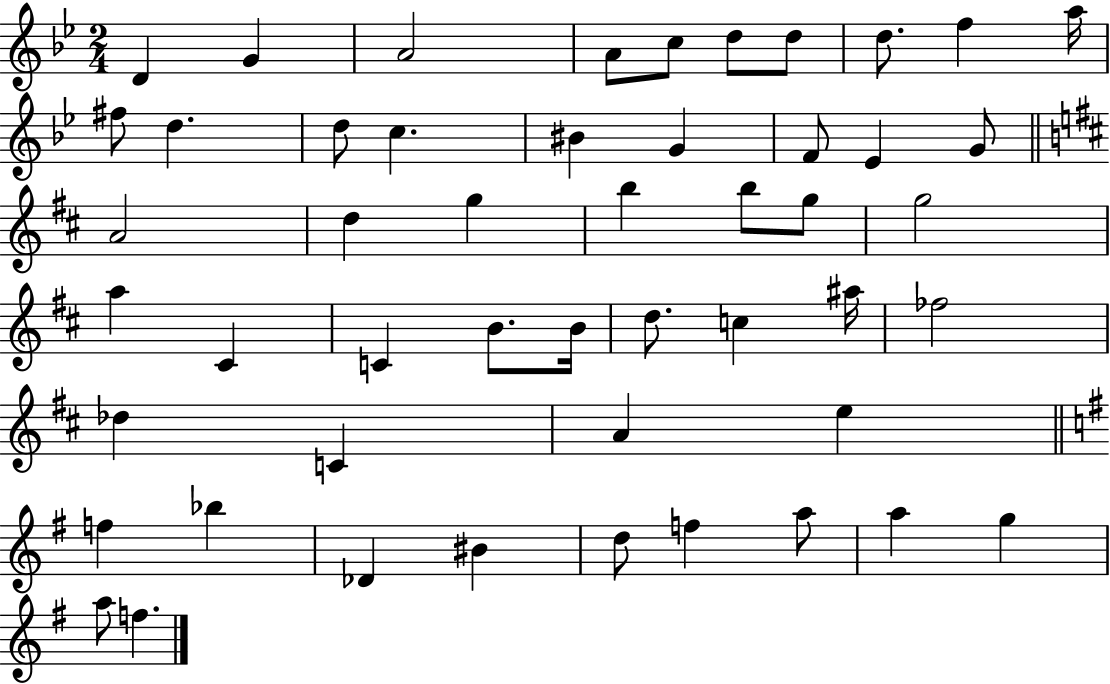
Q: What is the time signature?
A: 2/4